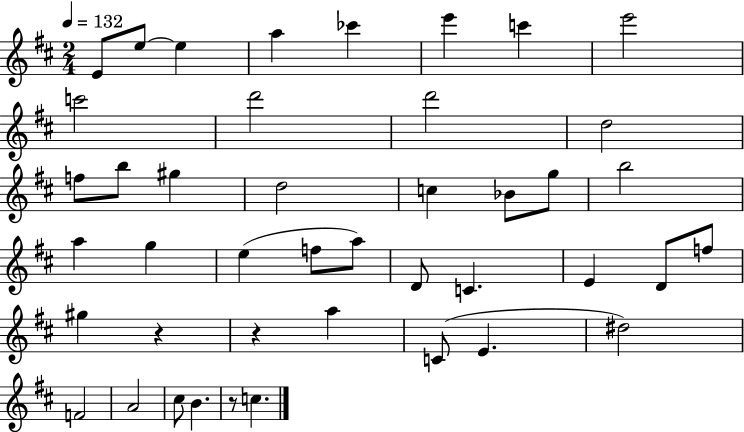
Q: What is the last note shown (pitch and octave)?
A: C5